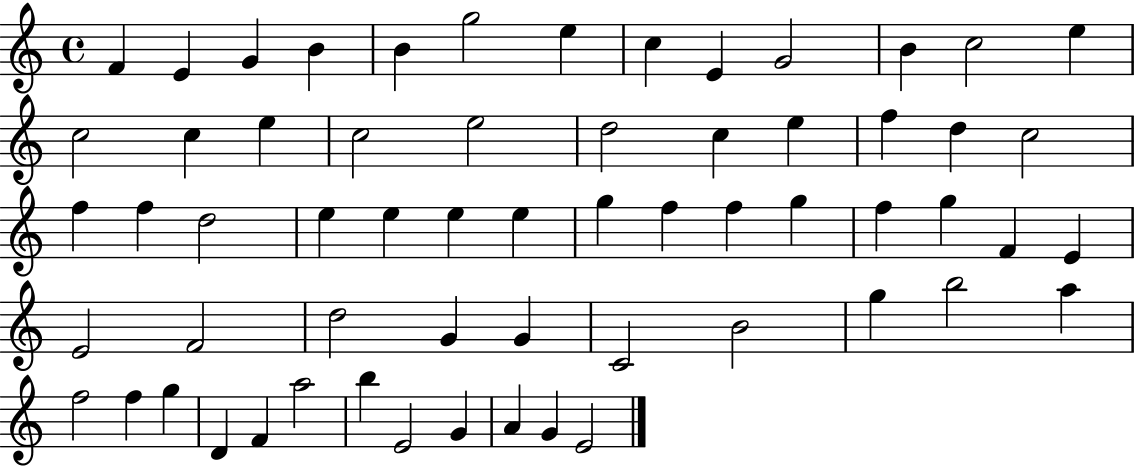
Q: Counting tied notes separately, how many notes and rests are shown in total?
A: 61